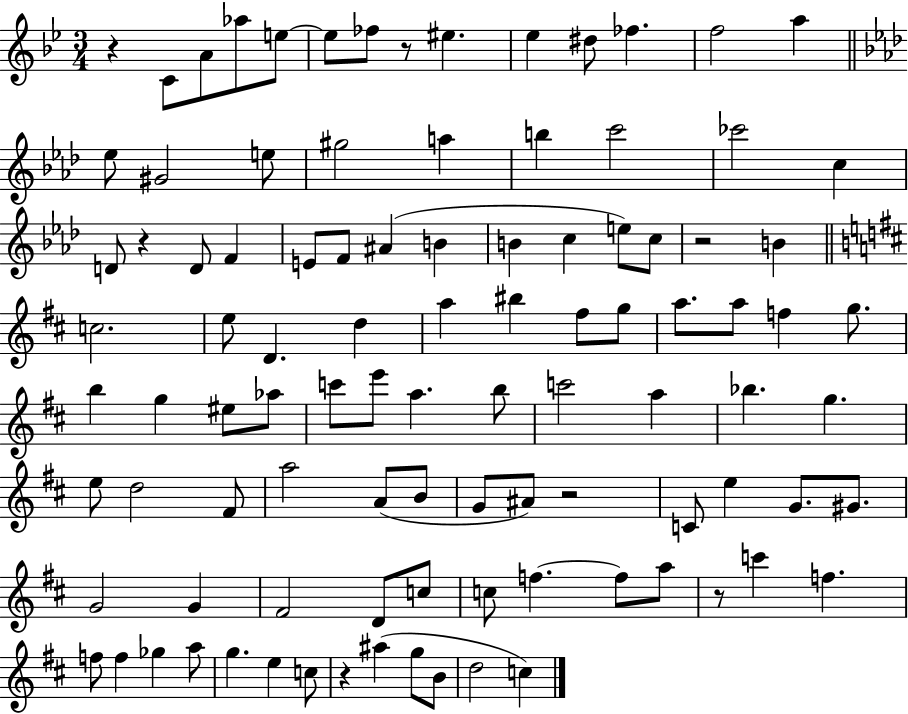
R/q C4/e A4/e Ab5/e E5/e E5/e Fb5/e R/e E#5/q. Eb5/q D#5/e Fb5/q. F5/h A5/q Eb5/e G#4/h E5/e G#5/h A5/q B5/q C6/h Cb6/h C5/q D4/e R/q D4/e F4/q E4/e F4/e A#4/q B4/q B4/q C5/q E5/e C5/e R/h B4/q C5/h. E5/e D4/q. D5/q A5/q B#5/q F#5/e G5/e A5/e. A5/e F5/q G5/e. B5/q G5/q E#5/e Ab5/e C6/e E6/e A5/q. B5/e C6/h A5/q Bb5/q. G5/q. E5/e D5/h F#4/e A5/h A4/e B4/e G4/e A#4/e R/h C4/e E5/q G4/e. G#4/e. G4/h G4/q F#4/h D4/e C5/e C5/e F5/q. F5/e A5/e R/e C6/q F5/q. F5/e F5/q Gb5/q A5/e G5/q. E5/q C5/e R/q A#5/q G5/e B4/e D5/h C5/q